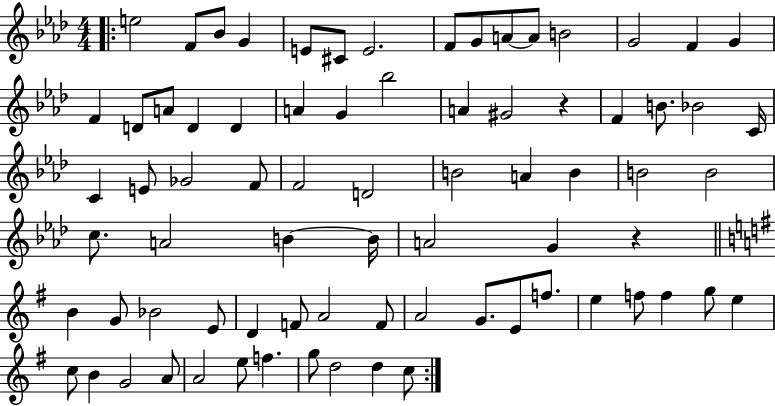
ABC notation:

X:1
T:
M:4/4
L:1/8
K:Ab
|: =e4 F B G2 | =E ^C =E6 | F G =A- =A =B4 | G4 F2 G2 |
F2 =D =A =D2 =D2 | =A2 G2 b4 | =A2 ^G4 z2 | F2 =B3/2 _B4 C/2 |
C2 =E _G4 F | F4 =D4 | =B4 =A2 =B2 | =B4 =B4 |
c3/2 =A4 =B2- =B/2 | =A4 G2 z2 ||
K:Em
B2 G _B4 E | D2 =F A4 =F | A4 G3/2 E =f3/2 | e2 =f =f2 g e2 |
c B2 G4 A | A4 e =f3 | g d4 d2 c :|